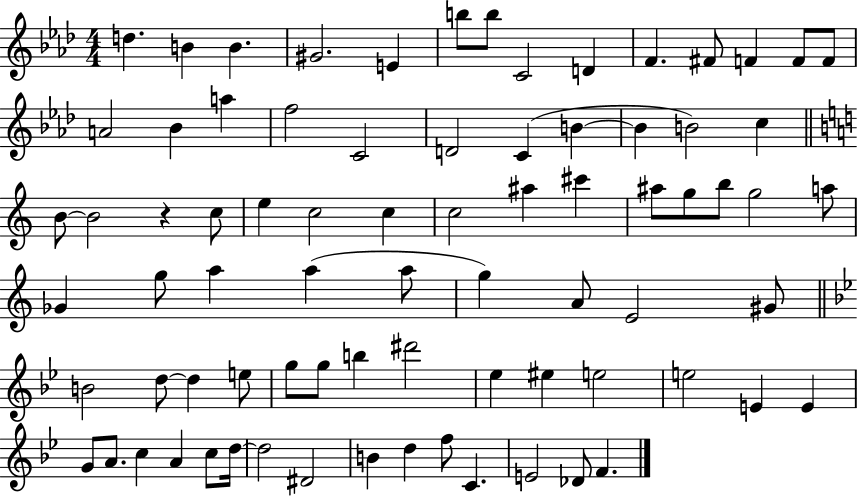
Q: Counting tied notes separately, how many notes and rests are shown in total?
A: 78